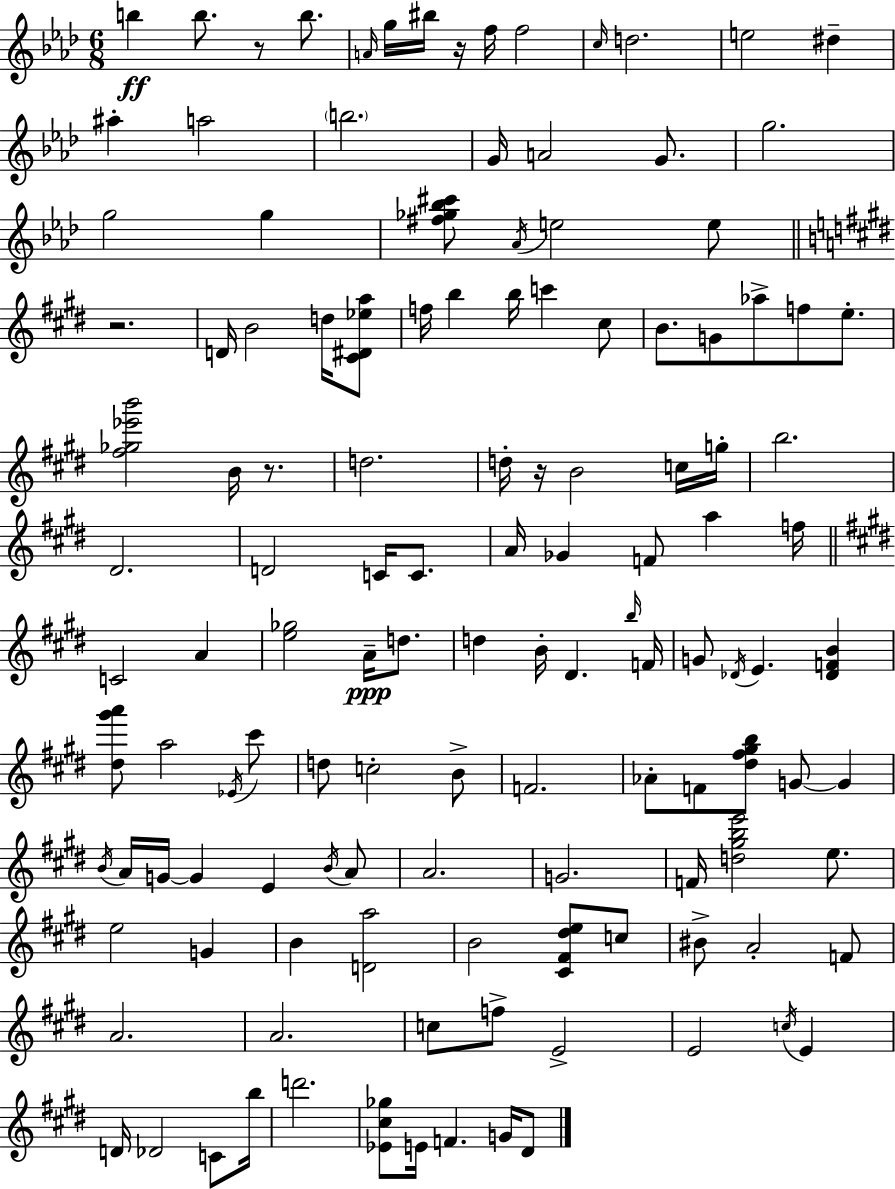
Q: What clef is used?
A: treble